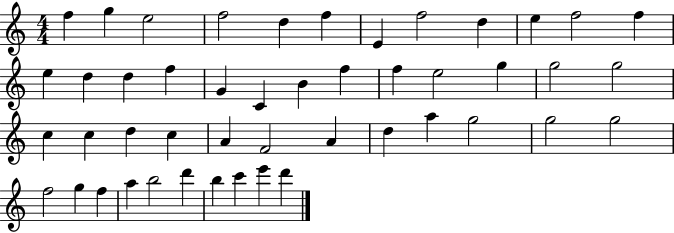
F5/q G5/q E5/h F5/h D5/q F5/q E4/q F5/h D5/q E5/q F5/h F5/q E5/q D5/q D5/q F5/q G4/q C4/q B4/q F5/q F5/q E5/h G5/q G5/h G5/h C5/q C5/q D5/q C5/q A4/q F4/h A4/q D5/q A5/q G5/h G5/h G5/h F5/h G5/q F5/q A5/q B5/h D6/q B5/q C6/q E6/q D6/q